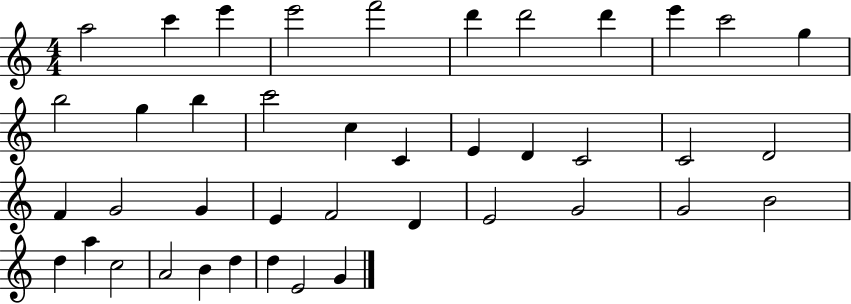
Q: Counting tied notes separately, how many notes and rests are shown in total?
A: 41